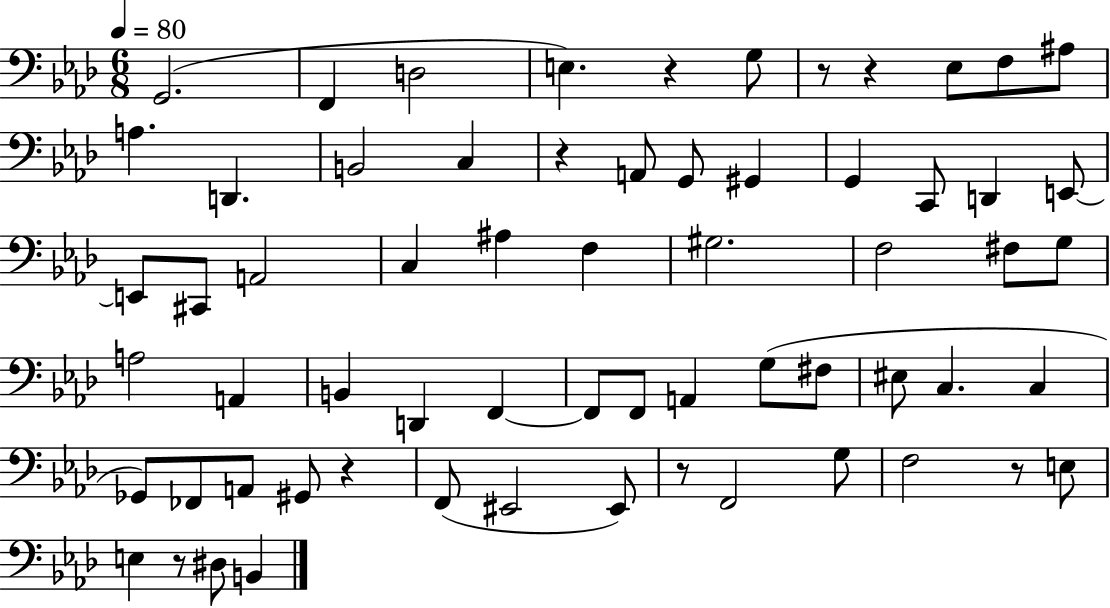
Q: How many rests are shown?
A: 8